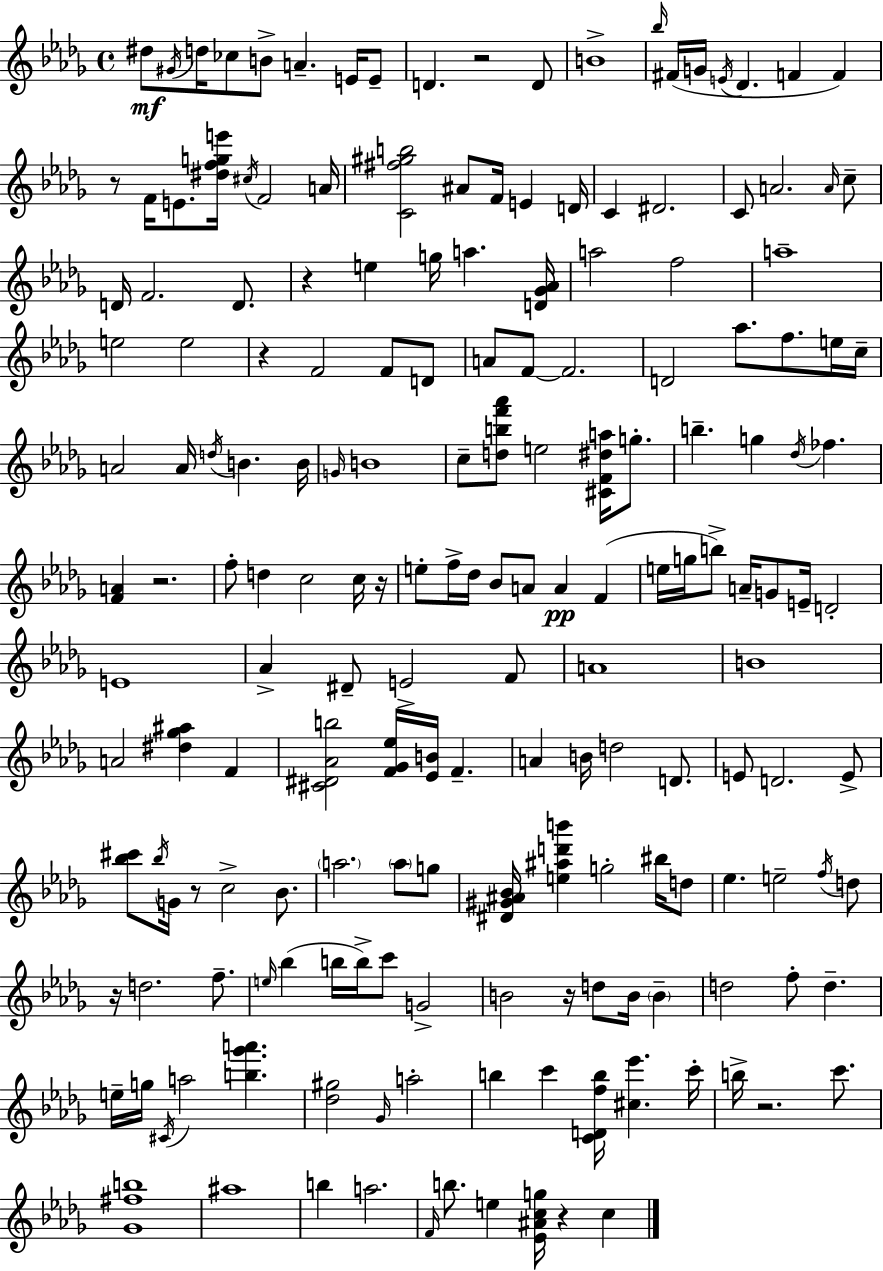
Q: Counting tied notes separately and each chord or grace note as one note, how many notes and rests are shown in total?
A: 181